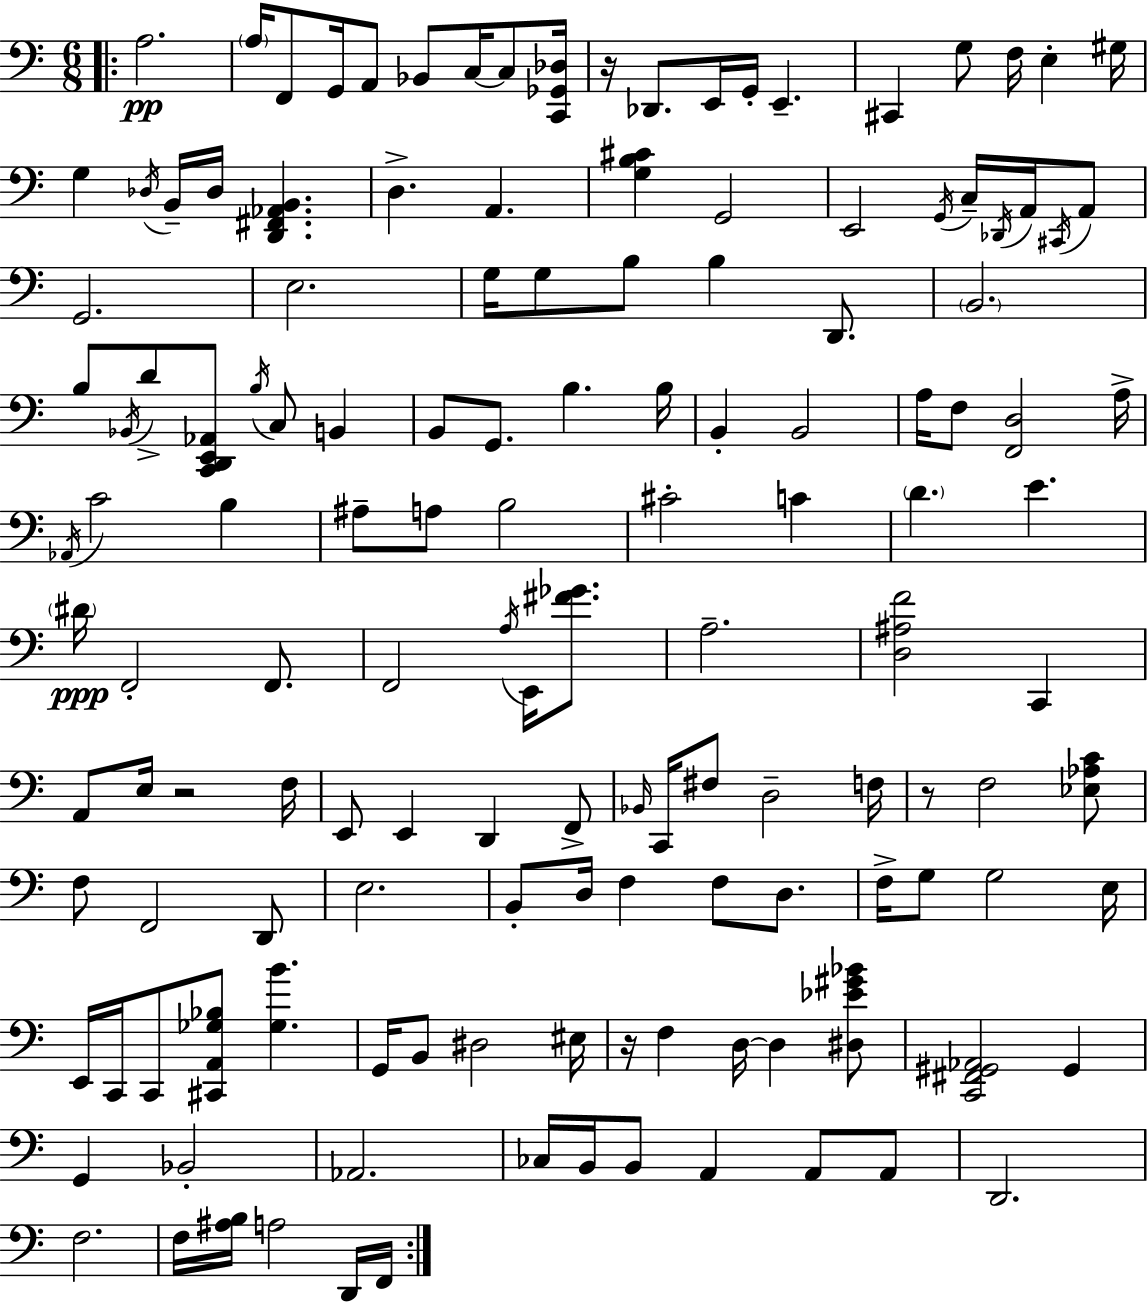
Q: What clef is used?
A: bass